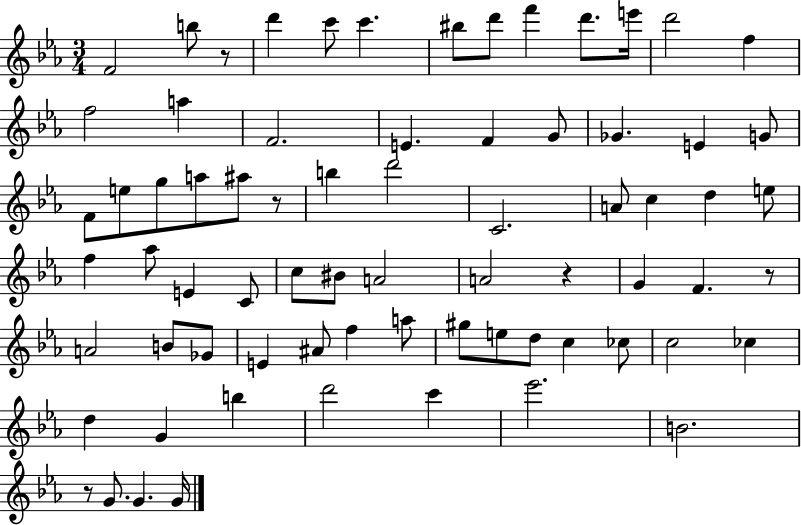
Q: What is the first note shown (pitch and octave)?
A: F4